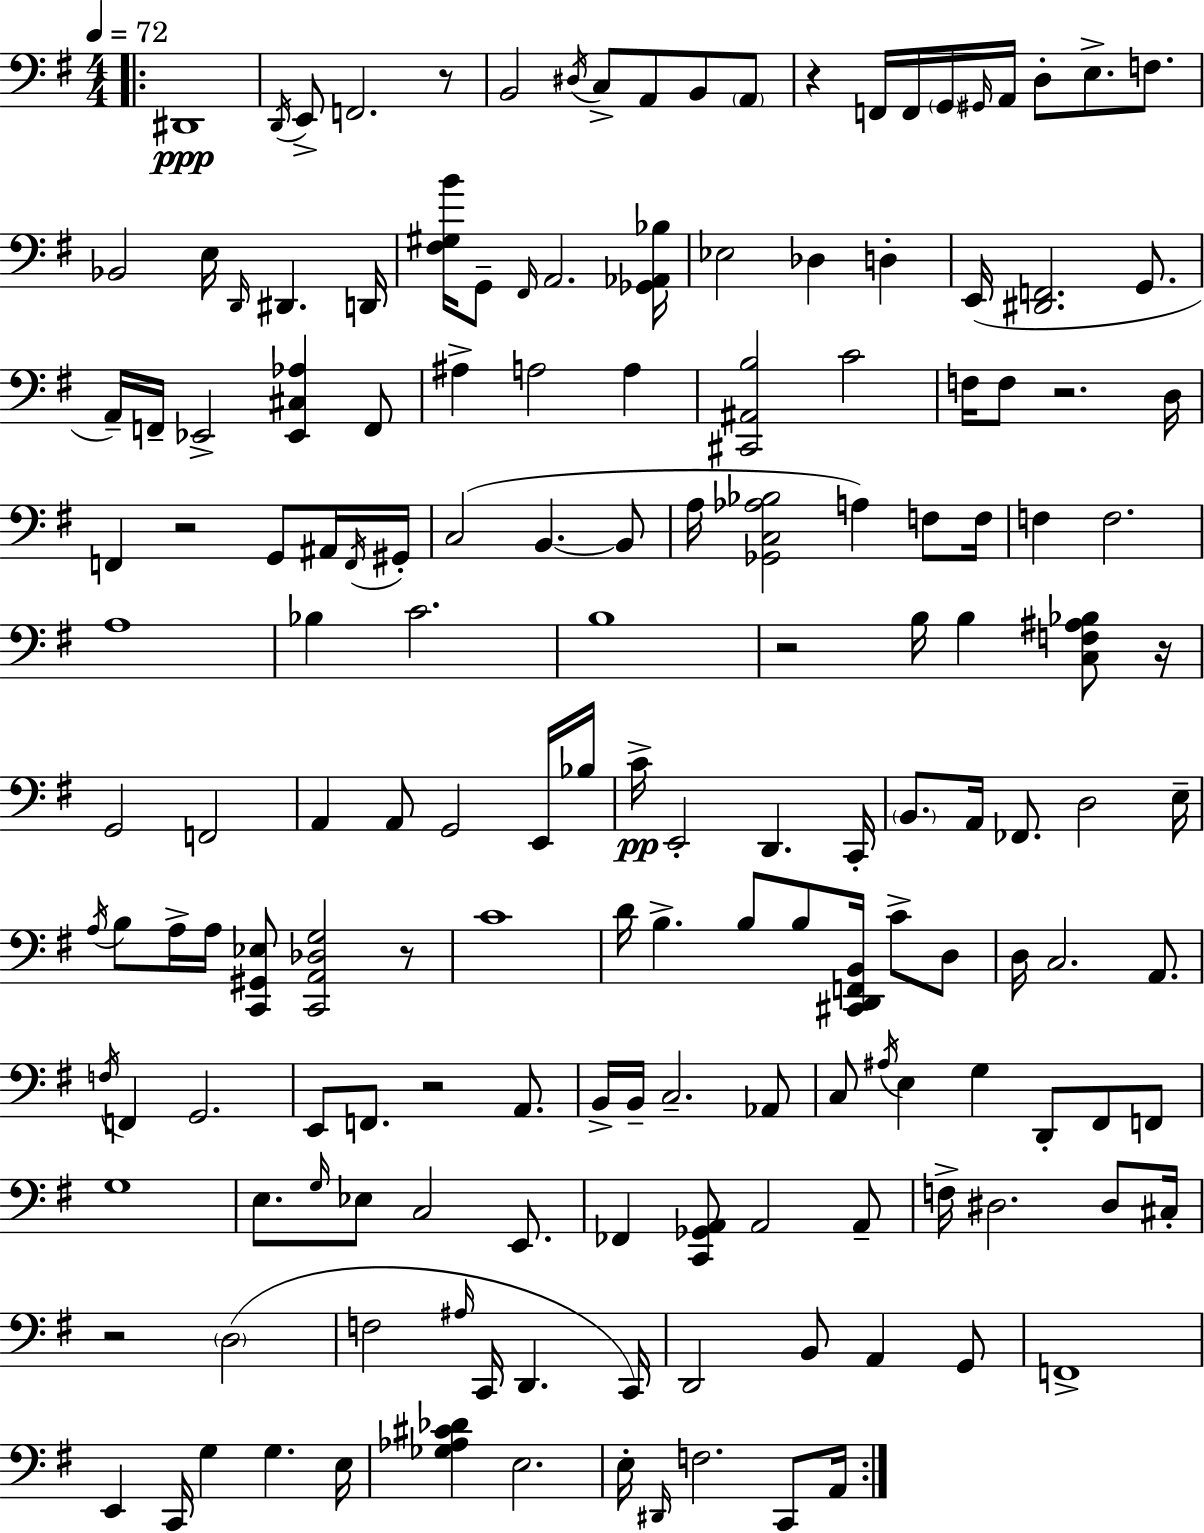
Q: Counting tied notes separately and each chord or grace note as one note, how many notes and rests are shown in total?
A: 165